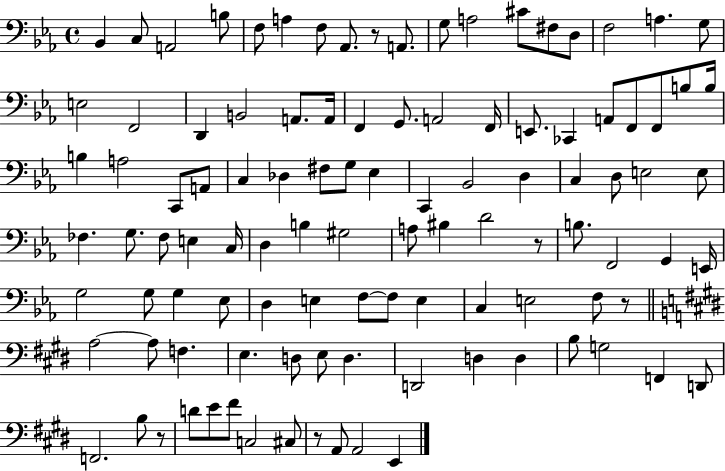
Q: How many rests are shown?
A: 5